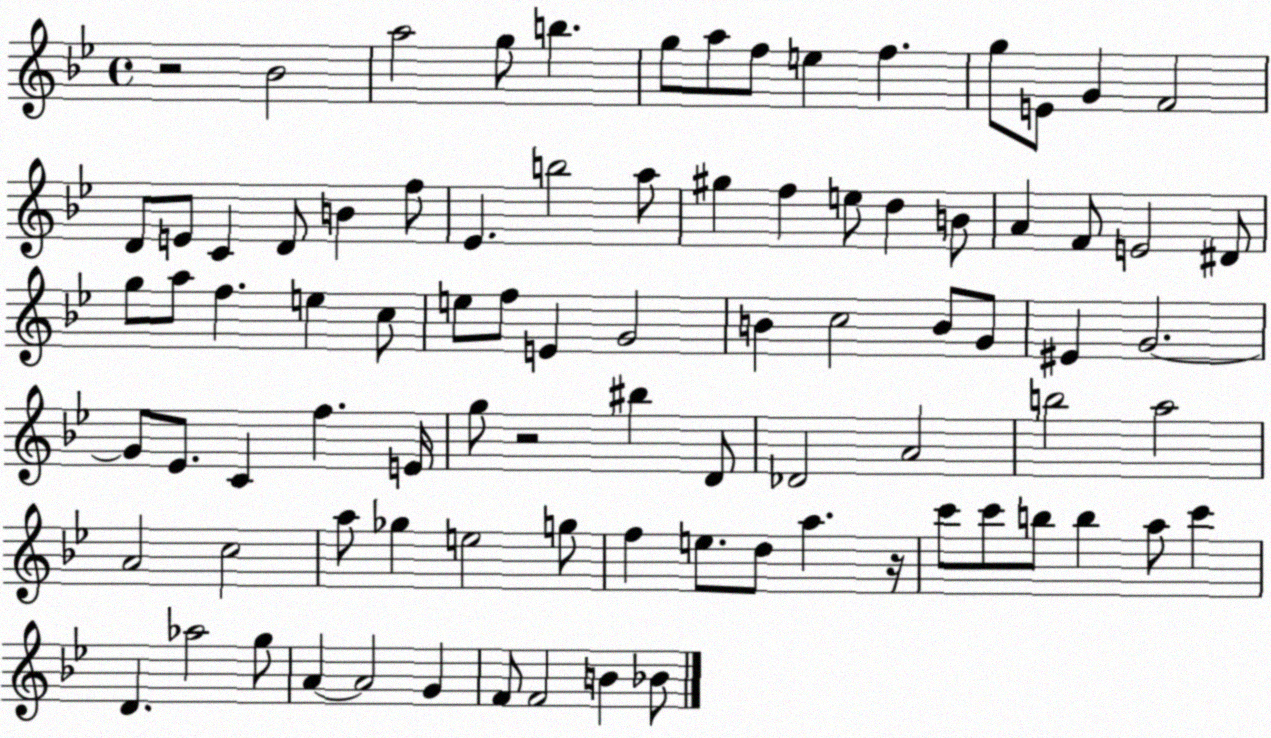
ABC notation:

X:1
T:
M:C
L:1/8
K:Bb
z4 B4 | a4 g =b3 | g a f =e2 f3 | g =E G2 F4 |
D =E C2 D =B2 f | E3 =b4 a | ^g2 f2 =e d2 =B | A2 F =E4 ^D |
g a f3 =e2 c | =e f =E2 G4 | =B2 c4 =B G | ^E2 G6- |
G E3/2 C2 f3 =E/2 | g z4 ^b2 D | _D4 A4 | =b4 a4 |
A4 c4 | a _g2 =e4 =g | f2 =e3/2 d a3 z/2 | c' c' =b =b2 a c'2 |
D3 _a4 g | A2- A4 G2 | F F4 =B2 _B |]